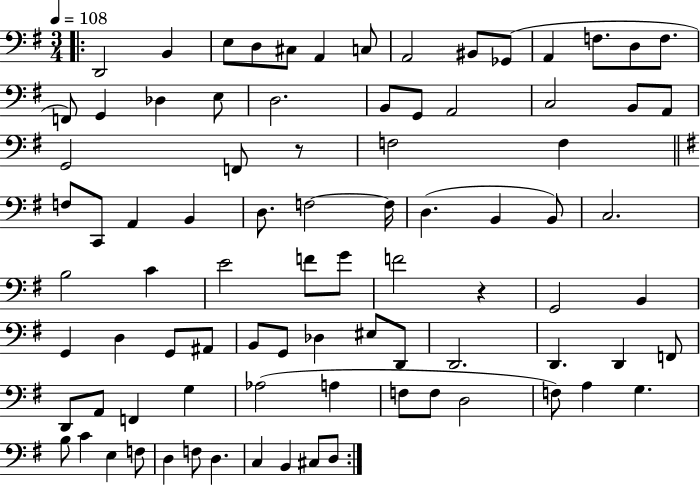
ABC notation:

X:1
T:
M:3/4
L:1/8
Q:1/4=108
K:G clef=bass
|: D,,4 B,,2 | E, D, ^C, A,,2 =C, | A,,4 ^B,, (_G,, | A,,2 =F,3/2 D, =F,3/2 |
=F,,) G,,2 _D,2 E, | D,6 | B,, G,, A,,4 | C,4 B,, A,, |
G,,4 =F,, z | =F,4 =F,2 ||
K:Em clef=bass
=F, C,, A,,2 B,,2 | D,3/2 =F,4- =F,/2 | (D,3 B,,2 B,,) | C,6 |
B,4 C2 | E4 =F G | =F4 z2 | G,,4 B,,2 |
G,,2 D,2 G,, ^A,, | B,, G,, _D,2 ^E, =D,, | D,,6 | D,,3 D,,2 =F,, |
D,, A,, =F,,2 G,2 | (_A,4 =A,2 | =F, =F, D,4 | =F,) A,2 G,3 |
B, C2 E,2 =F, | D,2 =F, D,3 | C,2 B,,2 ^C, D, :|